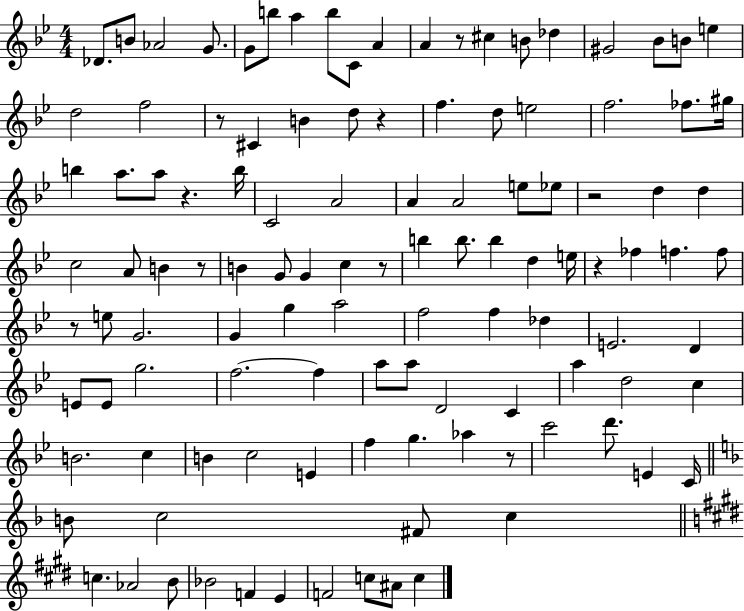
{
  \clef treble
  \numericTimeSignature
  \time 4/4
  \key bes \major
  des'8. b'8 aes'2 g'8. | g'8 b''8 a''4 b''8 c'8 a'4 | a'4 r8 cis''4 b'8 des''4 | gis'2 bes'8 b'8 e''4 | \break d''2 f''2 | r8 cis'4 b'4 d''8 r4 | f''4. d''8 e''2 | f''2. fes''8. gis''16 | \break b''4 a''8. a''8 r4. b''16 | c'2 a'2 | a'4 a'2 e''8 ees''8 | r2 d''4 d''4 | \break c''2 a'8 b'4 r8 | b'4 g'8 g'4 c''4 r8 | b''4 b''8. b''4 d''4 e''16 | r4 fes''4 f''4. f''8 | \break r8 e''8 g'2. | g'4 g''4 a''2 | f''2 f''4 des''4 | e'2. d'4 | \break e'8 e'8 g''2. | f''2.~ f''4 | a''8 a''8 d'2 c'4 | a''4 d''2 c''4 | \break b'2. c''4 | b'4 c''2 e'4 | f''4 g''4. aes''4 r8 | c'''2 d'''8. e'4 c'16 | \break \bar "||" \break \key d \minor b'8 c''2 fis'8 c''4 | \bar "||" \break \key e \major c''4. aes'2 b'8 | bes'2 f'4 e'4 | f'2 c''8 ais'8 c''4 | \bar "|."
}